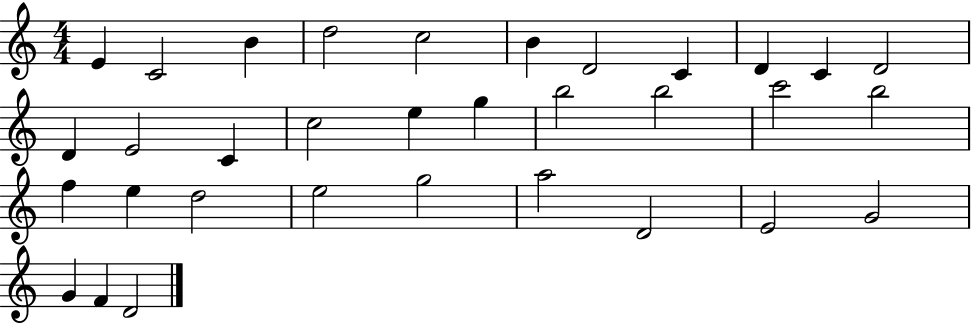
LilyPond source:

{
  \clef treble
  \numericTimeSignature
  \time 4/4
  \key c \major
  e'4 c'2 b'4 | d''2 c''2 | b'4 d'2 c'4 | d'4 c'4 d'2 | \break d'4 e'2 c'4 | c''2 e''4 g''4 | b''2 b''2 | c'''2 b''2 | \break f''4 e''4 d''2 | e''2 g''2 | a''2 d'2 | e'2 g'2 | \break g'4 f'4 d'2 | \bar "|."
}